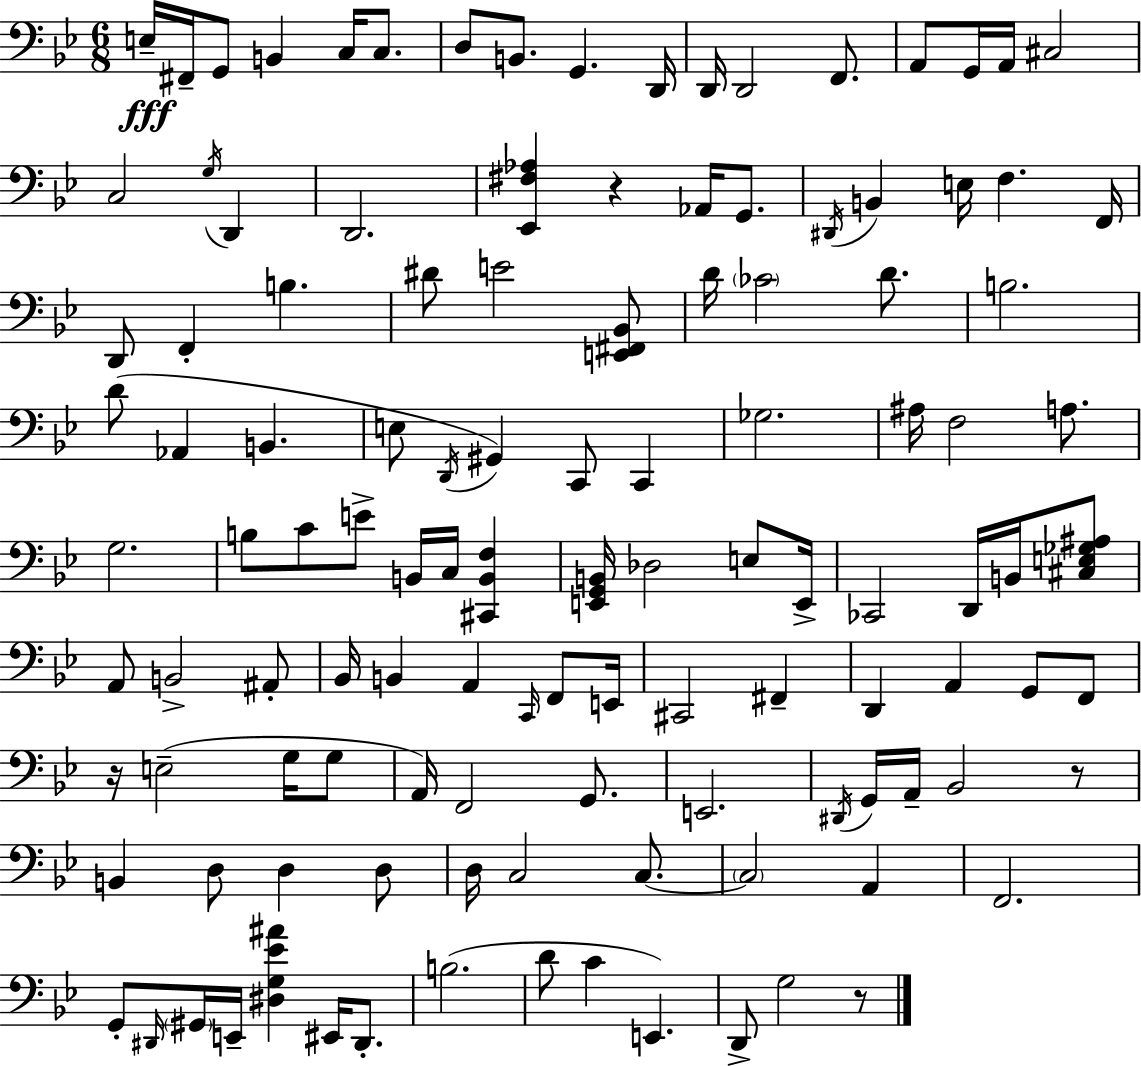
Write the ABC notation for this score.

X:1
T:
M:6/8
L:1/8
K:Gm clef=bass
!fff!!tenuto!=E,/2 !tenuto!^F,,/2 G,, =B,,2 C,/2 C,3/2 | D, =B,,3/2 G,,3 D,,/2 | D,,/2 D,,4 F,,3/2 | A,, G,,/2 A,,/2 ^C,4 |
C,4 {/G,/2} D,,2 | D,,6 | [E,,^F,_A,]2 z2 _A,,/2 G,,3/2 | {/^D,,/2} =B,,2 =E,/2 F,3 F,,/2 |
D,, .F,,2 =B,3 | ^D =E4 [=E,,^F,,B,,] | D/2 _C4 D3/2 | =B,6 |
(D _A,,2 =B,,3 | =E, {/D,,/2} ^G,,2) C,, C,,2 | _G,6 | ^A,/2 F,4 =A,3/2 |
G,6 | =B, C !accent!=E =B,,/2 C,/2 [^C,,=B,,F,]2 | [=E,,G,,=B,,]/2 _D,4 =E, !accent!=E,,/2 | _C,,4 D,,/2 =B,,/2 [^C,=E,_G,^A,] |
A,, !accent!=B,,4 .^A,, | B,,/2 =B,,2 A,,2 {C,,/2} F,, =E,,/2 | ^C,,4 !tenuto!^F,,2 | D,,2 A,,2 G,, F,, |
z/2 (!tenuto!=E,4 G,/2 G, | A,,/2) F,,4 G,,3/2 | =E,,6 | {/^D,,/2} G,,/2 !tenuto!A,,/2 B,,4 z |
=B,,2 D, D,2 D, | D,/2 C,4 C,3/2- | C,4 A,,2 | F,,6 |
.G,, {^D,,/2} ^G,,/2 !tenuto!=E,,/2 [^D,=G,_E^A]2 ^E,,/2 .^D,,3/2 | (=B,6 | D C2 =E,,3) | !accent!D,, G,4 z |]